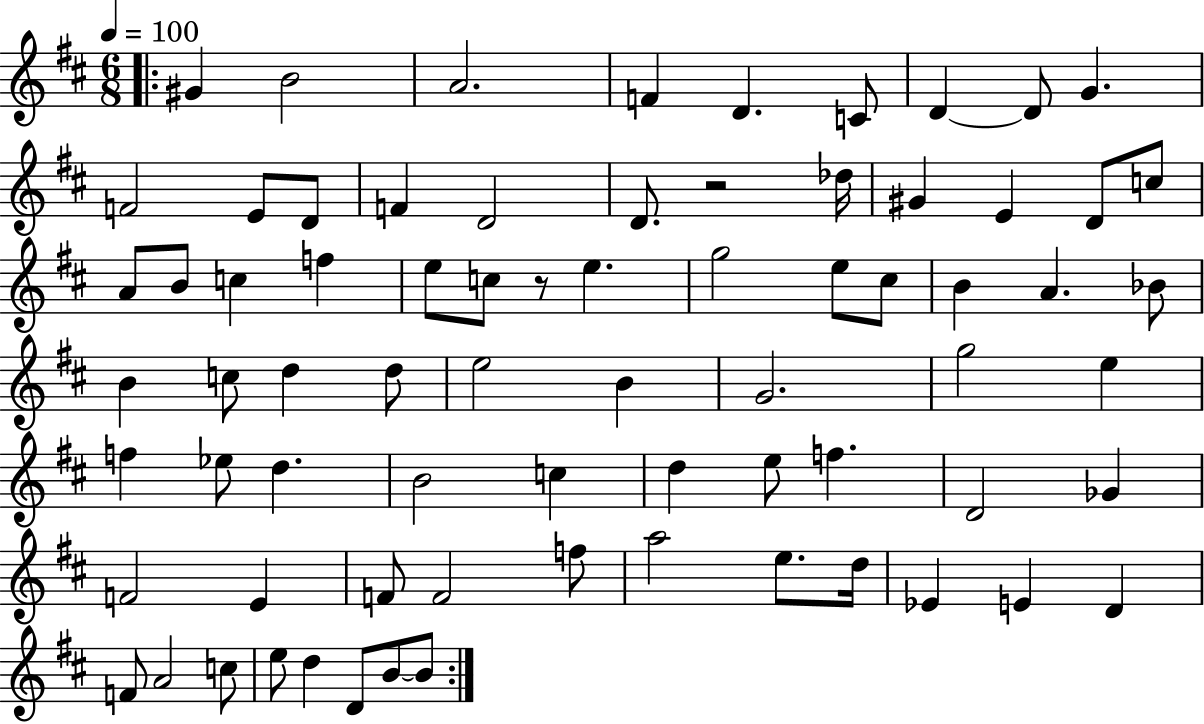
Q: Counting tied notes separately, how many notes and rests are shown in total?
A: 73